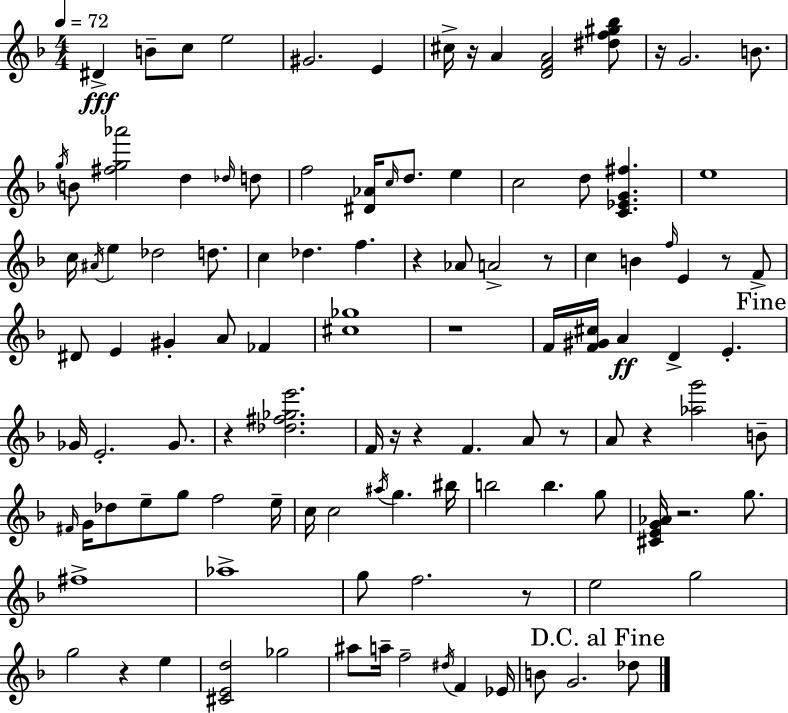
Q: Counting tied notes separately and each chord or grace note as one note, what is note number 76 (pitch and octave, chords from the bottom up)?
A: B5